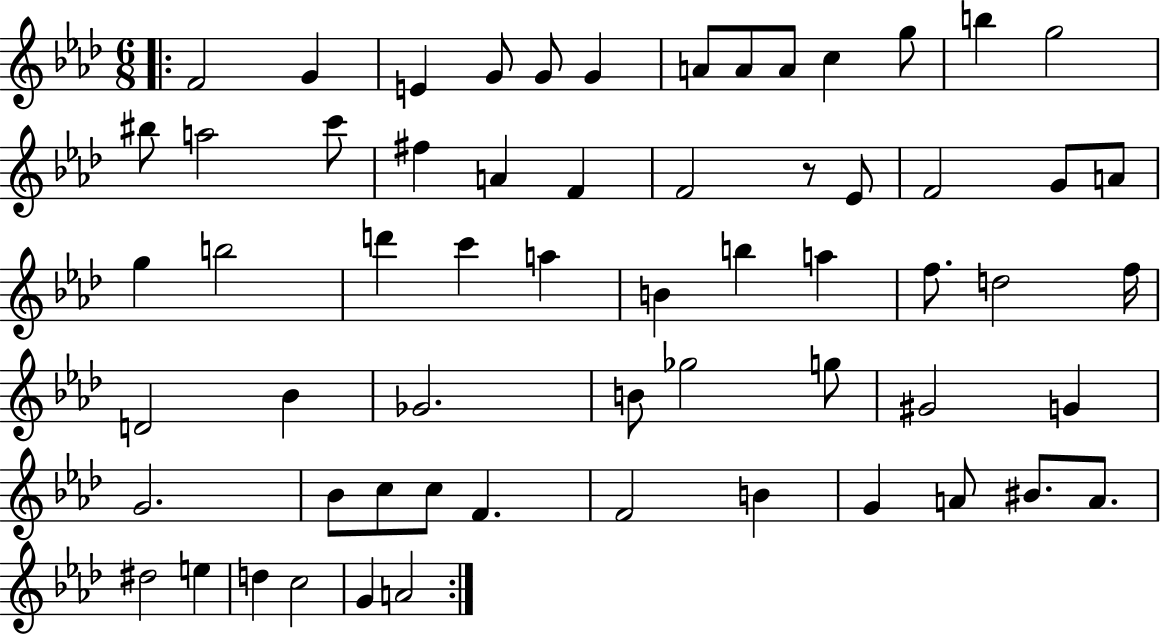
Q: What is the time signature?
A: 6/8